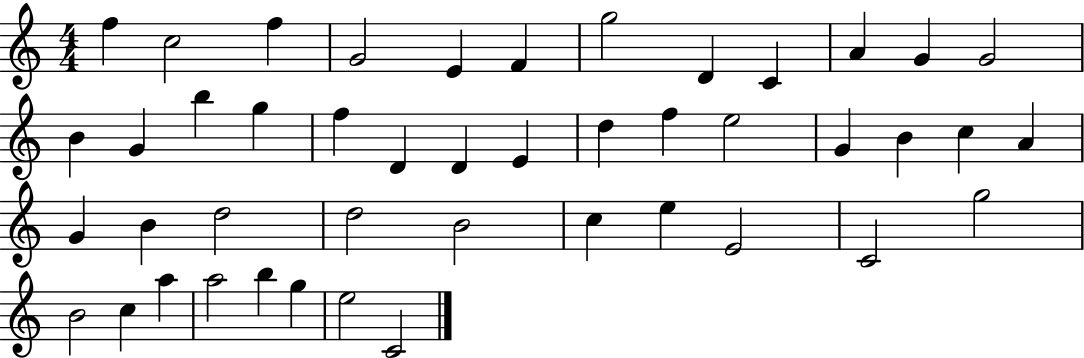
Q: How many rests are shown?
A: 0